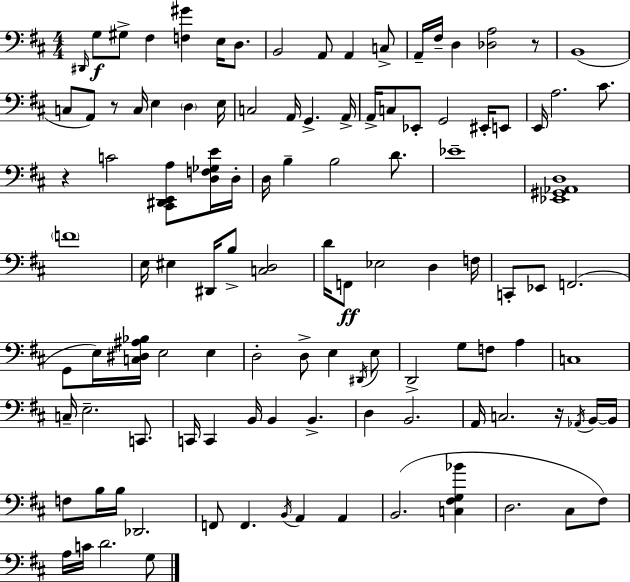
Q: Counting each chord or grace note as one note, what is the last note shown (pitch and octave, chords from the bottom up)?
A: G3